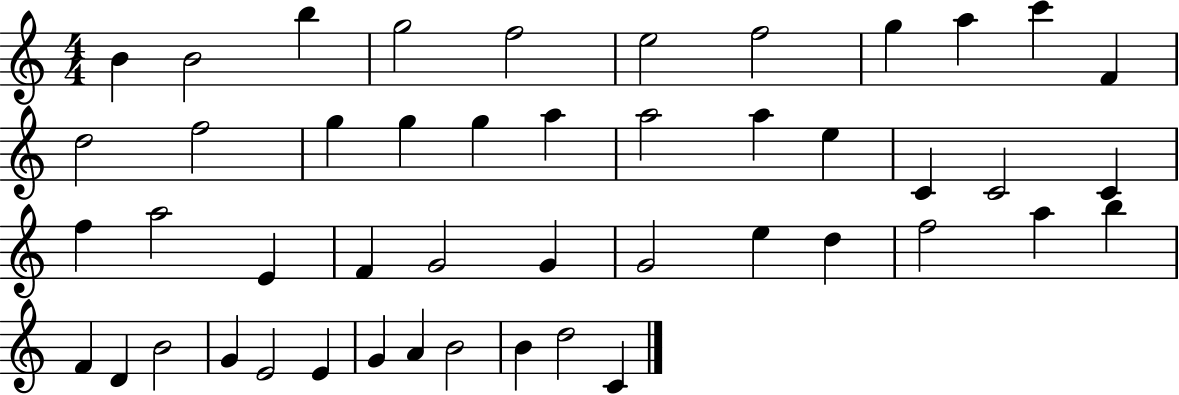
X:1
T:
M:4/4
L:1/8
K:C
B2 B4 b2 | g4 f4 | e4 f4 | g2 a2 c'2 F2 |
d4 f4 | g2 g2 g2 a2 | a4 a2 e2 | C2 C4 C2 |
f2 a4 E2 | F2 G4 G2 | G4 e2 d2 | f4 a2 b2 |
F2 D2 B4 | G2 E4 E2 | G2 A2 B4 | B2 d4 C2 |]